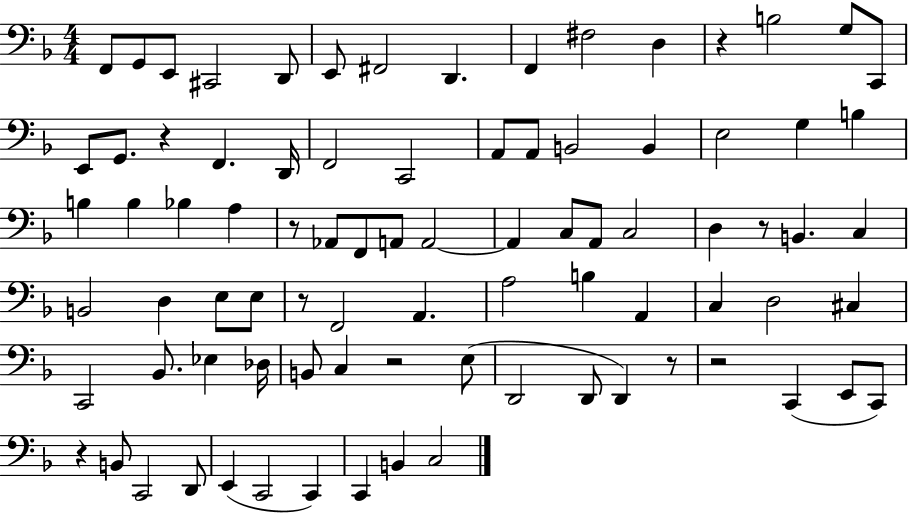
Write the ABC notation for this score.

X:1
T:
M:4/4
L:1/8
K:F clef=bass
F,, G,, E,, ^C,,4 D,, | E,, ^F,,4 D,,3 | F,,2 ^F,4 D,2 | z2 =B,4 G, C,, |
E,, G,,3/2 z2 F,,3 D,,/2 | F,,4 C,,4 | A,, A,, =B,,4 =B,,2 | E,4 G,2 =B,2 |
=B,2 =B,2 _B,2 A,2 | z _A,, F,, =A,, =A,,4- | A,,2 C, A,, C,4 | D,2 z =B,,3 C,2 |
=B,,4 D,2 E, E, | z F,,4 A,,3 | A,4 =B,2 A,,2 | C,2 D,4 ^C,2 |
C,,4 B,,3/2 _E,2 _D,/2 | =B,, C,2 z4 (E, | D,,4 D,, D,,2) z | z4 (C,,2 E,, C,,) |
z2 =B,, C,,4 D,, | (E,,2 C,,4 C,,2) | C,,2 =B,,2 C,4 |]